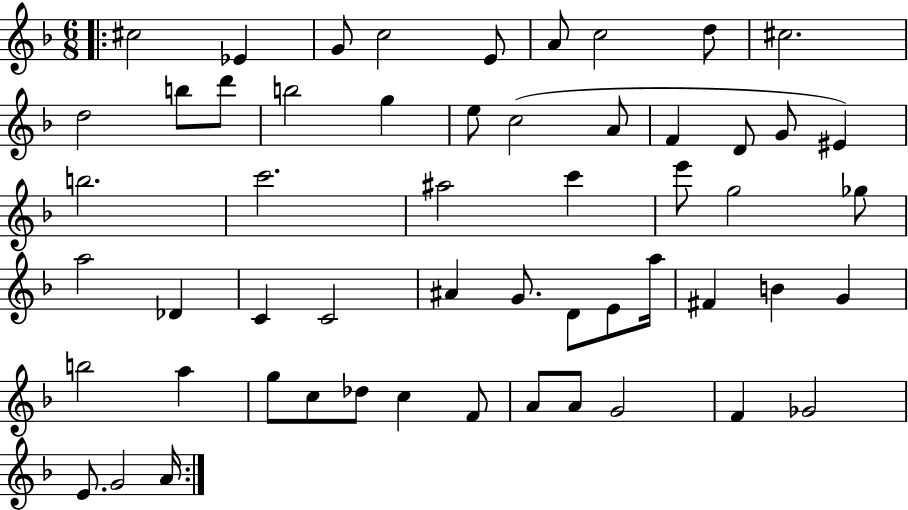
C#5/h Eb4/q G4/e C5/h E4/e A4/e C5/h D5/e C#5/h. D5/h B5/e D6/e B5/h G5/q E5/e C5/h A4/e F4/q D4/e G4/e E#4/q B5/h. C6/h. A#5/h C6/q E6/e G5/h Gb5/e A5/h Db4/q C4/q C4/h A#4/q G4/e. D4/e E4/e A5/s F#4/q B4/q G4/q B5/h A5/q G5/e C5/e Db5/e C5/q F4/e A4/e A4/e G4/h F4/q Gb4/h E4/e. G4/h A4/s